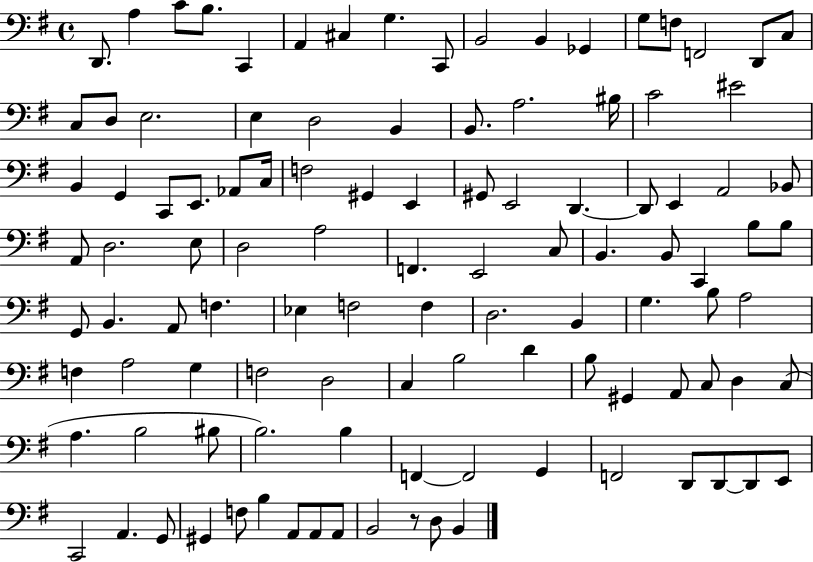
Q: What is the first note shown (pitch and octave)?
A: D2